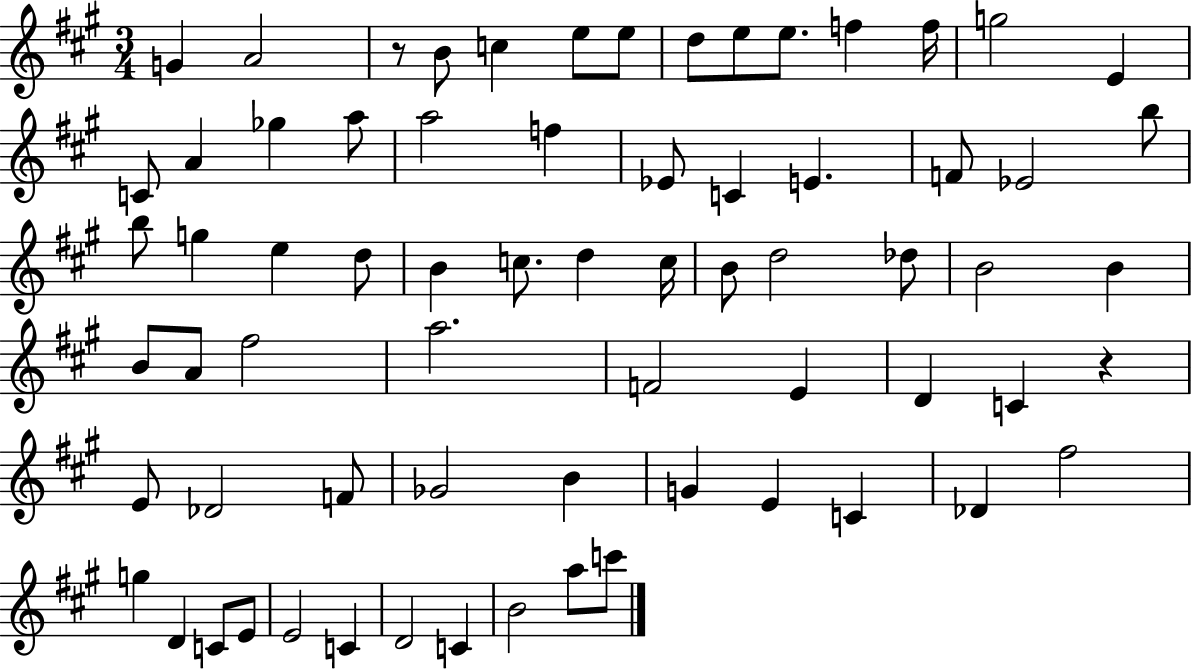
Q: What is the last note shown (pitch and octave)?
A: C6